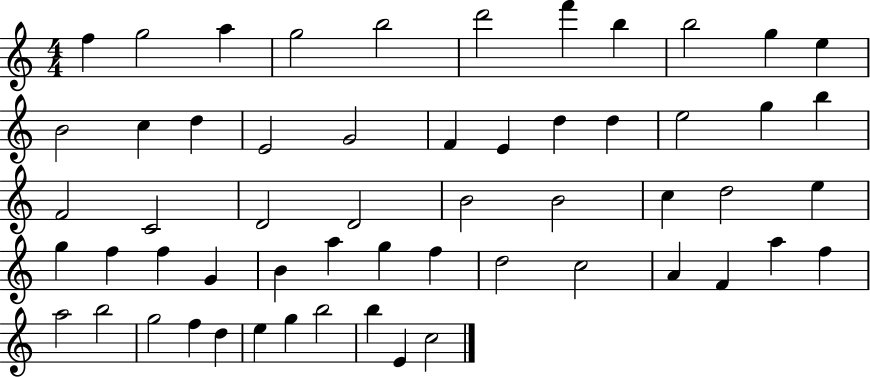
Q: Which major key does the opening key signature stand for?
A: C major